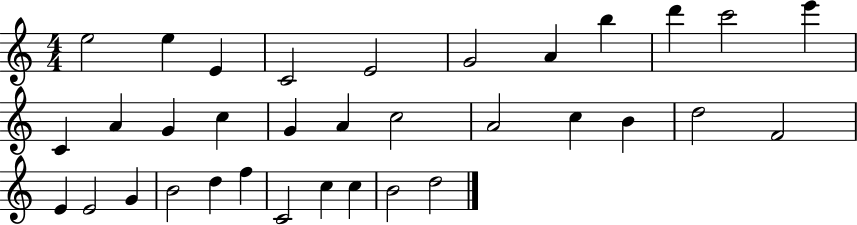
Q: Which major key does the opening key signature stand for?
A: C major